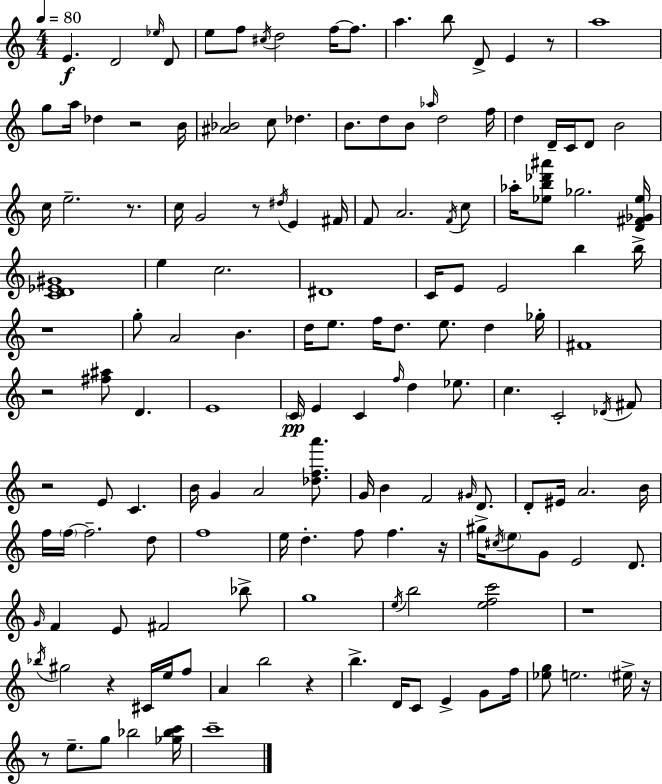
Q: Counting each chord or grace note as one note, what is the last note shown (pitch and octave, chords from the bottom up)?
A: C6